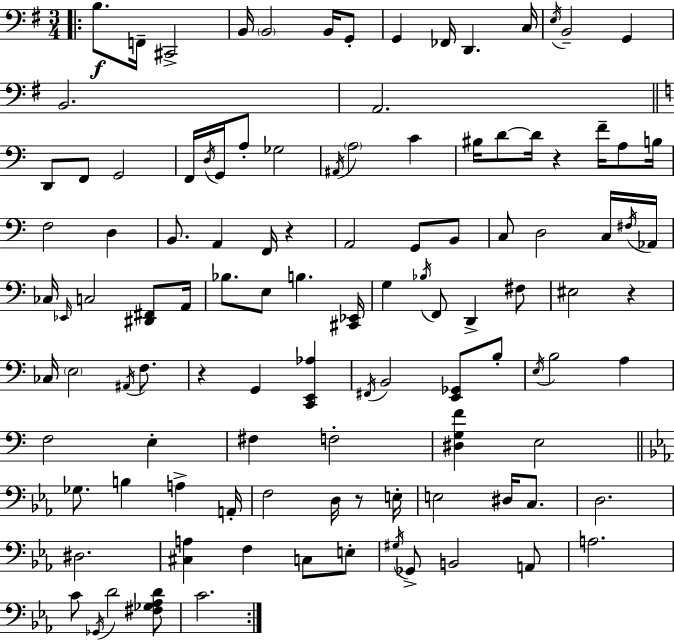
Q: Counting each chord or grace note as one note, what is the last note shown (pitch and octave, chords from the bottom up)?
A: C4